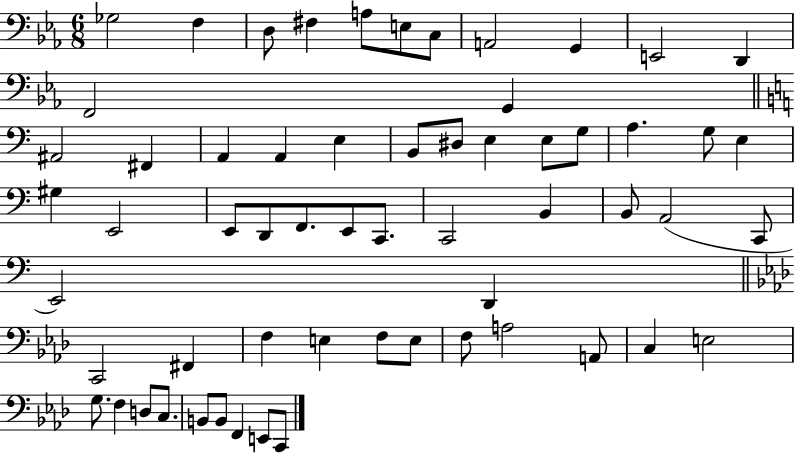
{
  \clef bass
  \numericTimeSignature
  \time 6/8
  \key ees \major
  ges2 f4 | d8 fis4 a8 e8 c8 | a,2 g,4 | e,2 d,4 | \break f,2 g,4 | \bar "||" \break \key c \major ais,2 fis,4 | a,4 a,4 e4 | b,8 dis8 e4 e8 g8 | a4. g8 e4 | \break gis4 e,2 | e,8 d,8 f,8. e,8 c,8. | c,2 b,4 | b,8 a,2( c,8 | \break e,2) d,4 | \bar "||" \break \key aes \major c,2 fis,4 | f4 e4 f8 e8 | f8 a2 a,8 | c4 e2 | \break g8. f4 d8 c8. | b,8 b,8 f,4 e,8 c,8 | \bar "|."
}